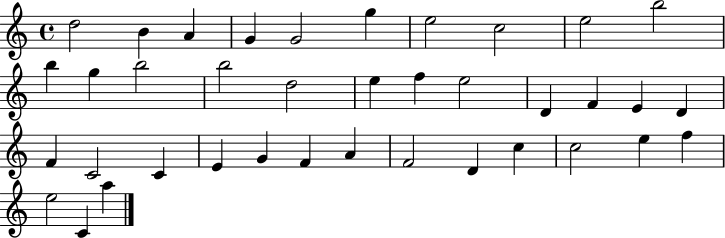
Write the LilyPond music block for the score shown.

{
  \clef treble
  \time 4/4
  \defaultTimeSignature
  \key c \major
  d''2 b'4 a'4 | g'4 g'2 g''4 | e''2 c''2 | e''2 b''2 | \break b''4 g''4 b''2 | b''2 d''2 | e''4 f''4 e''2 | d'4 f'4 e'4 d'4 | \break f'4 c'2 c'4 | e'4 g'4 f'4 a'4 | f'2 d'4 c''4 | c''2 e''4 f''4 | \break e''2 c'4 a''4 | \bar "|."
}